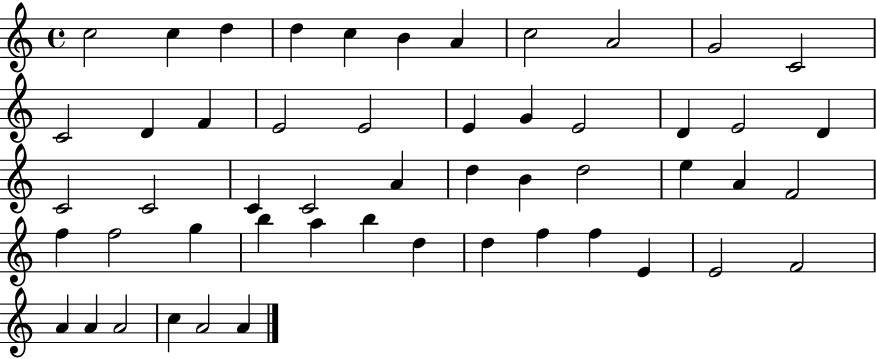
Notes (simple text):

C5/h C5/q D5/q D5/q C5/q B4/q A4/q C5/h A4/h G4/h C4/h C4/h D4/q F4/q E4/h E4/h E4/q G4/q E4/h D4/q E4/h D4/q C4/h C4/h C4/q C4/h A4/q D5/q B4/q D5/h E5/q A4/q F4/h F5/q F5/h G5/q B5/q A5/q B5/q D5/q D5/q F5/q F5/q E4/q E4/h F4/h A4/q A4/q A4/h C5/q A4/h A4/q